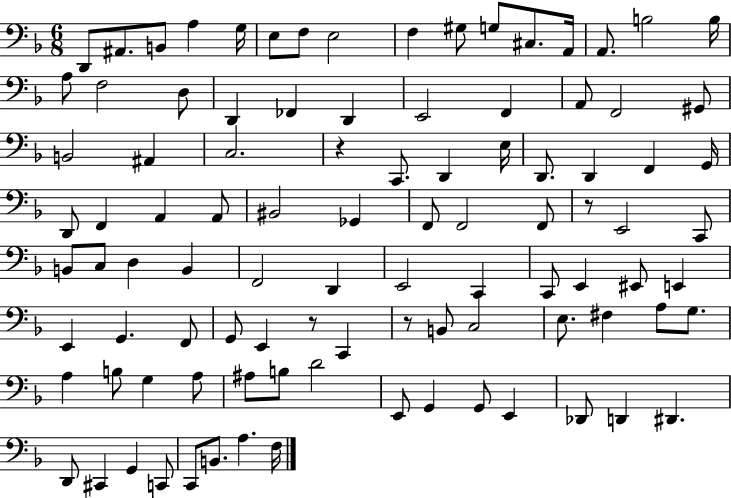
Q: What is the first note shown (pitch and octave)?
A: D2